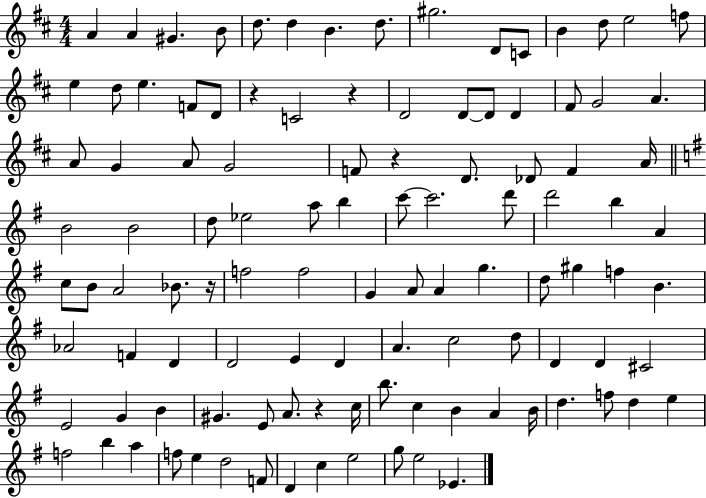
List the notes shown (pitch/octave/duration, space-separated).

A4/q A4/q G#4/q. B4/e D5/e. D5/q B4/q. D5/e. G#5/h. D4/e C4/e B4/q D5/e E5/h F5/e E5/q D5/e E5/q. F4/e D4/e R/q C4/h R/q D4/h D4/e D4/e D4/q F#4/e G4/h A4/q. A4/e G4/q A4/e G4/h F4/e R/q D4/e. Db4/e F4/q A4/s B4/h B4/h D5/e Eb5/h A5/e B5/q C6/e C6/h. D6/e D6/h B5/q A4/q C5/e B4/e A4/h Bb4/e. R/s F5/h F5/h G4/q A4/e A4/q G5/q. D5/e G#5/q F5/q B4/q. Ab4/h F4/q D4/q D4/h E4/q D4/q A4/q. C5/h D5/e D4/q D4/q C#4/h E4/h G4/q B4/q G#4/q. E4/e A4/e. R/q C5/s B5/e. C5/q B4/q A4/q B4/s D5/q. F5/e D5/q E5/q F5/h B5/q A5/q F5/e E5/q D5/h F4/e D4/q C5/q E5/h G5/e E5/h Eb4/q.